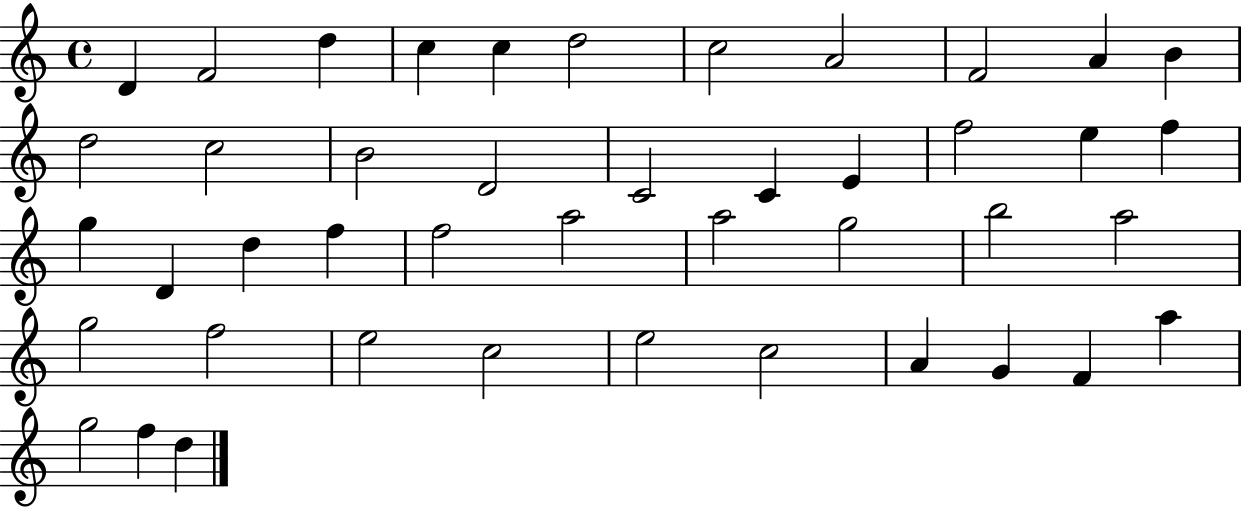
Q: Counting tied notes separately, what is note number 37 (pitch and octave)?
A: C5